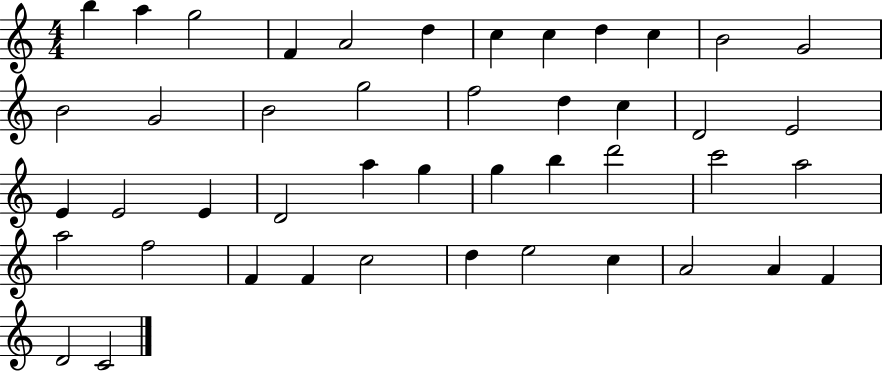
{
  \clef treble
  \numericTimeSignature
  \time 4/4
  \key c \major
  b''4 a''4 g''2 | f'4 a'2 d''4 | c''4 c''4 d''4 c''4 | b'2 g'2 | \break b'2 g'2 | b'2 g''2 | f''2 d''4 c''4 | d'2 e'2 | \break e'4 e'2 e'4 | d'2 a''4 g''4 | g''4 b''4 d'''2 | c'''2 a''2 | \break a''2 f''2 | f'4 f'4 c''2 | d''4 e''2 c''4 | a'2 a'4 f'4 | \break d'2 c'2 | \bar "|."
}